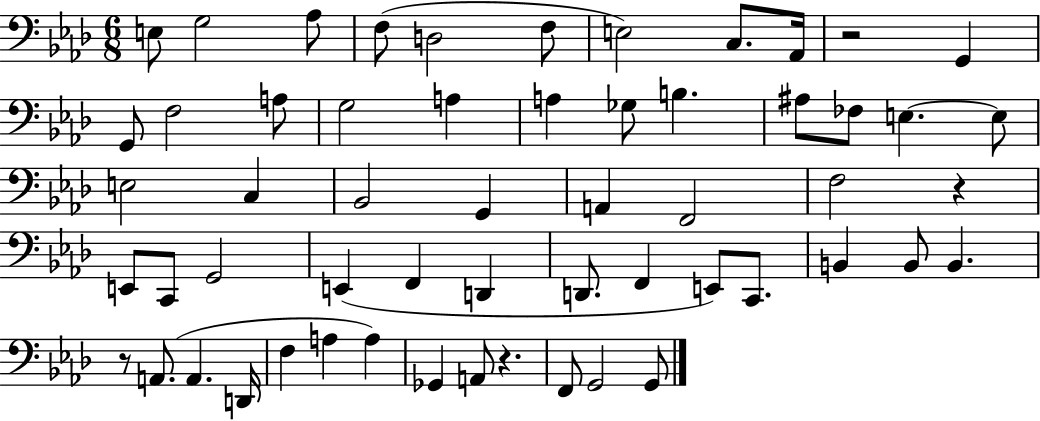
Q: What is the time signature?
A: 6/8